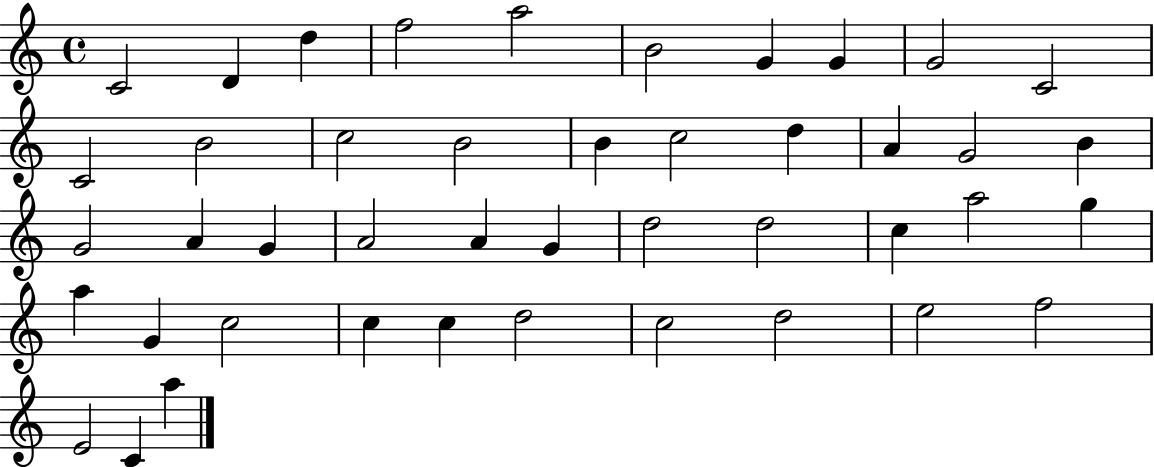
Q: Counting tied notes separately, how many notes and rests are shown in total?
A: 44